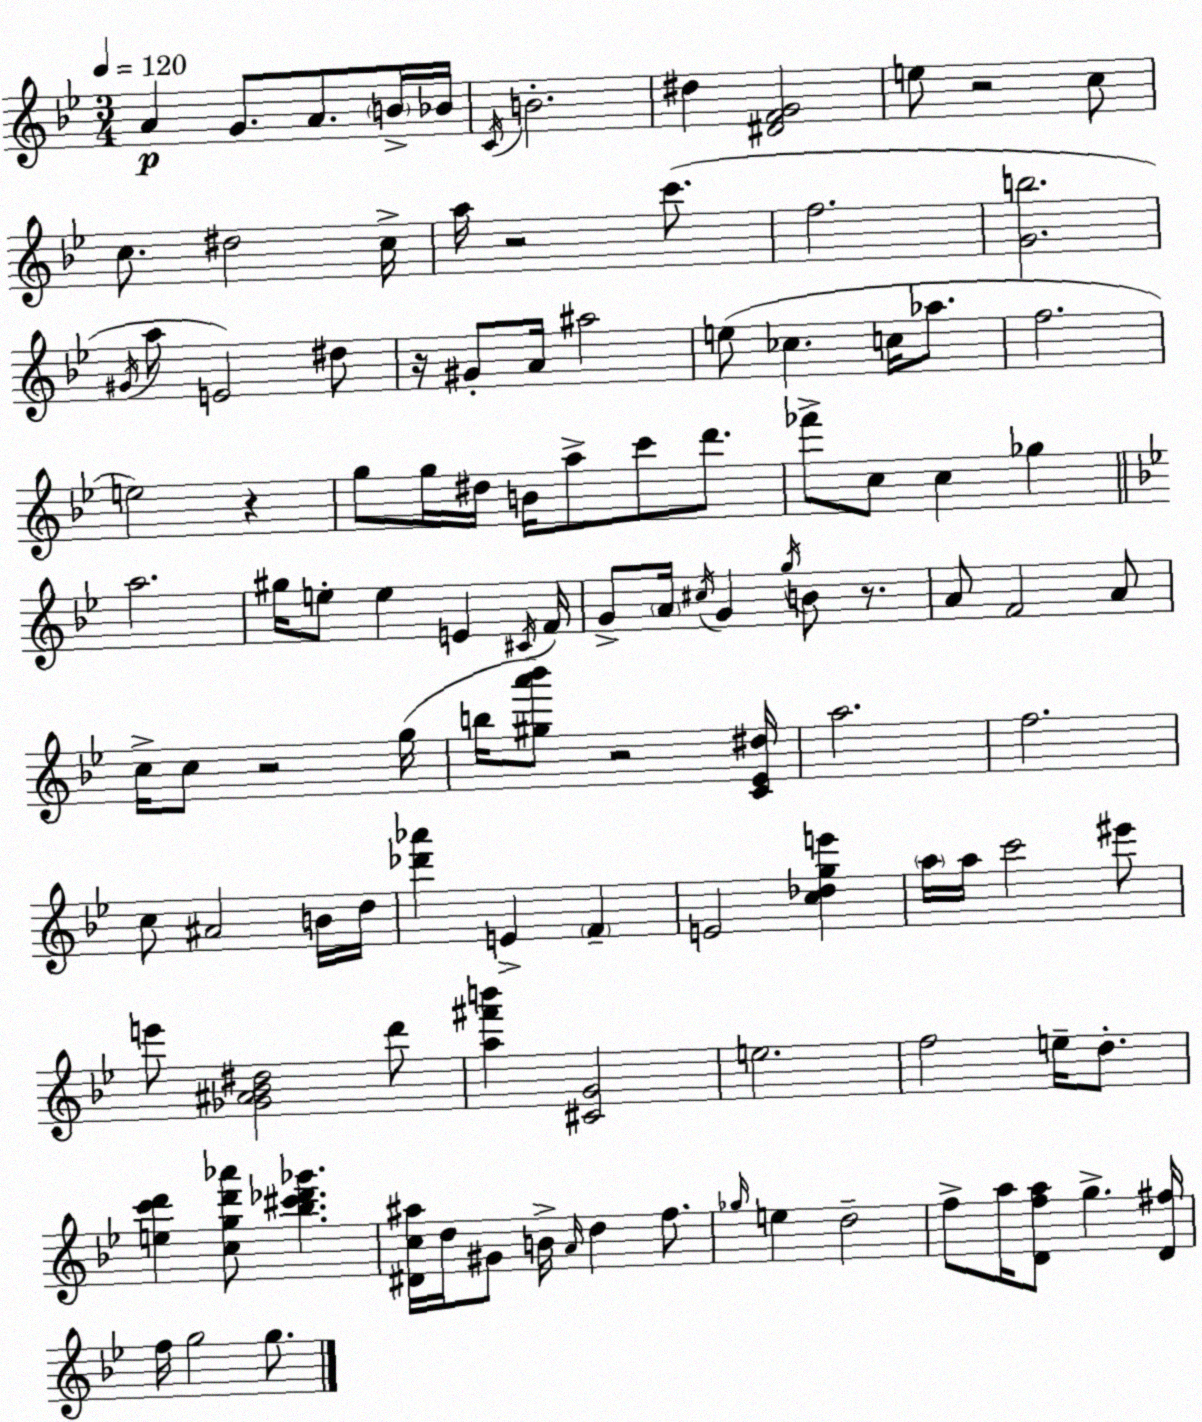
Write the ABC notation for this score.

X:1
T:
M:3/4
L:1/8
Q:1/4=120
K:Bb
!p!A2 G3/2 A3/2 !accent!=B/2 _B/2 | {/C/2} .=B6 | ^d2 [^DFG]4 | =e z4 c |
c3/2 ^d4 !accent!c/2 | a/2 z4 (c'3/2 | f6 | [G=b]6 |
{/^G/2} a =E4) ^d | z/2 .^G A/2 ^a4 | (=e _c3 =c/2 _a3/2 | f6 |
=e4) z2 | g g/2 ^d/2 =B/2 !accent!a c' =d'3/2 | !accent!_f' c c2 _g2 ||
K:Gm
a6 | ^g/2 .=e =e2 =E2 {/^C/2} F/2 | !accent!G A/2 {/^c/2} G2 {/g/2} =B z3/2 | A F4 A |
!accent!c/2 c z4 (g/2 | =b/2 [^ga'_b']) z4 [CE^d]/2 | a6 | f6 |
c ^A4 =B/2 d/2 | [_d'_a']2 !accent!=E2 !tenuto!F2 | =E4 [c_dg=e']2 | a/2 a/2 c'4 ^e' |
=e' [_G^AB^d]4 =d' | [a^f'=b']2 [^CG]4 | =e6 | f4 !tenuto!=e/2 .d3/2 |
[=ec'd']2 [cgd'_a'] [b^c'_d'_g']3 | [^Dc^a]/2 =d/2 ^G !accent!=B/2 {=A/2} =d2 f3/2 | {_g/2} =e2 !tenuto!d4 | !accent!f a/2 [Dfa] !accent!g3 [D^f]/2 |
f/2 g4 g3/2 |]